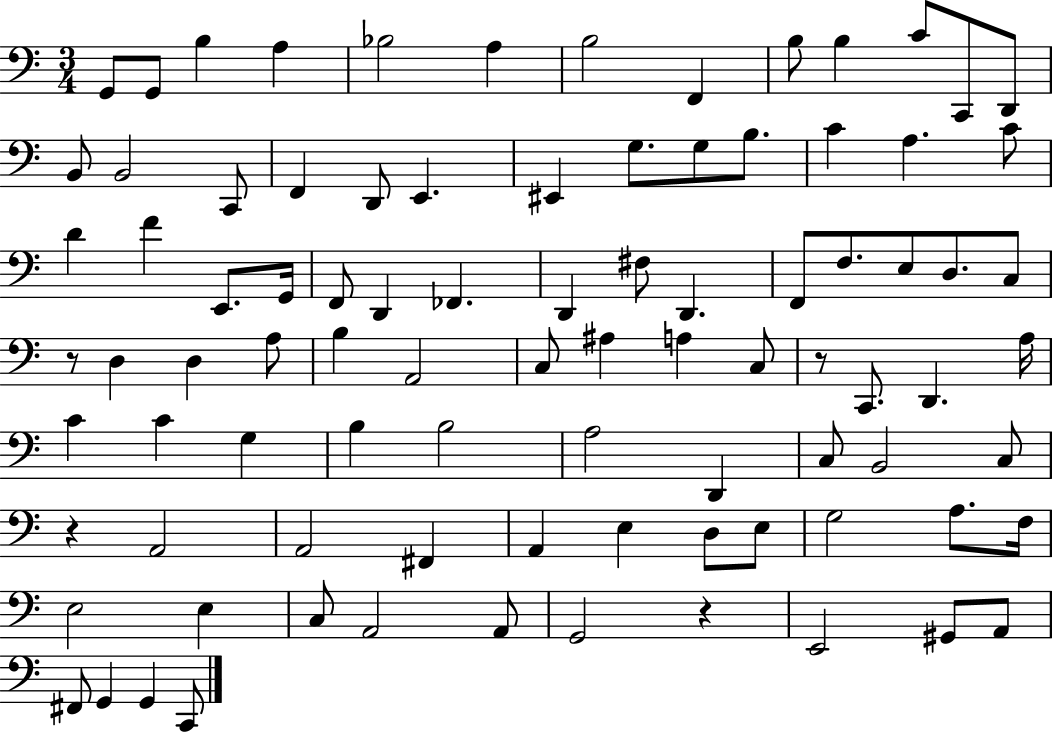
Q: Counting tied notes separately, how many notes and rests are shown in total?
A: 90